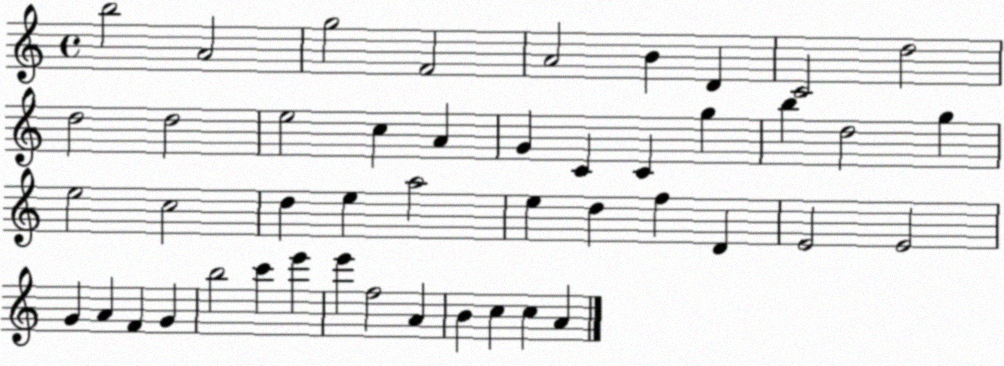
X:1
T:
M:C
L:1/8
K:C
b4 A4 | g4 F4 | A4 B2 D2 | C4 d4 |
d4 d4 | e4 c2 A2 | G2 C2 C2 g2 | b2 d4 g2 |
e4 c4 | d2 e2 a4 | e2 d2 f2 D2 | E4 E4 |
G2 A2 F2 G2 | b4 c'2 e'2 | e'2 f4 A2 | B2 c2 c2 A2 |]